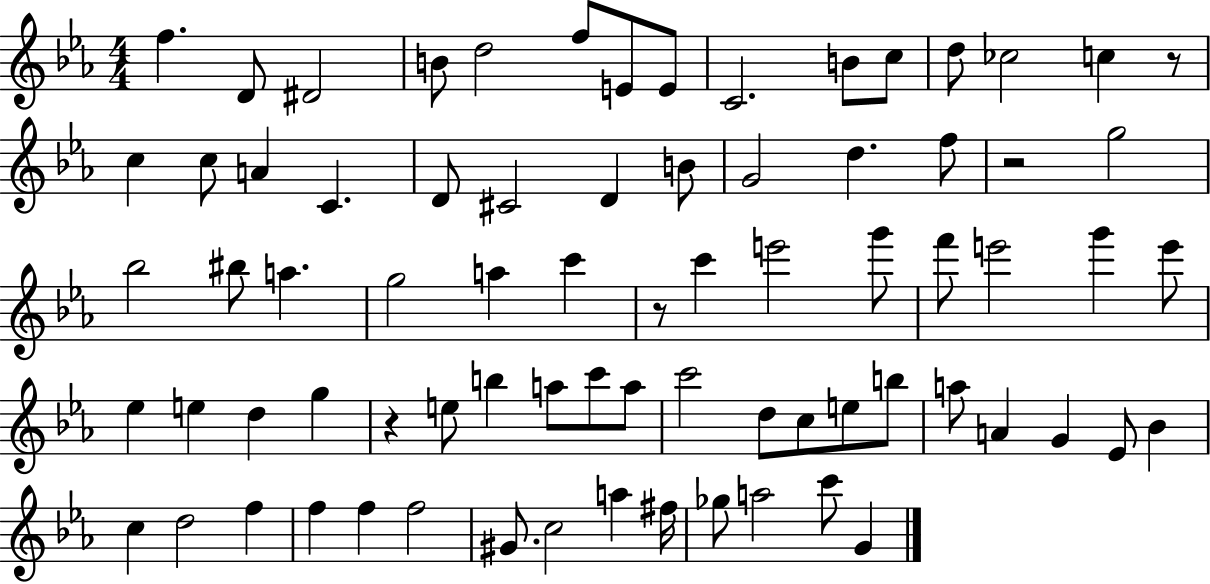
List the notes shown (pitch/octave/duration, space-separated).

F5/q. D4/e D#4/h B4/e D5/h F5/e E4/e E4/e C4/h. B4/e C5/e D5/e Cb5/h C5/q R/e C5/q C5/e A4/q C4/q. D4/e C#4/h D4/q B4/e G4/h D5/q. F5/e R/h G5/h Bb5/h B#5/e A5/q. G5/h A5/q C6/q R/e C6/q E6/h G6/e F6/e E6/h G6/q E6/e Eb5/q E5/q D5/q G5/q R/q E5/e B5/q A5/e C6/e A5/e C6/h D5/e C5/e E5/e B5/e A5/e A4/q G4/q Eb4/e Bb4/q C5/q D5/h F5/q F5/q F5/q F5/h G#4/e. C5/h A5/q F#5/s Gb5/e A5/h C6/e G4/q